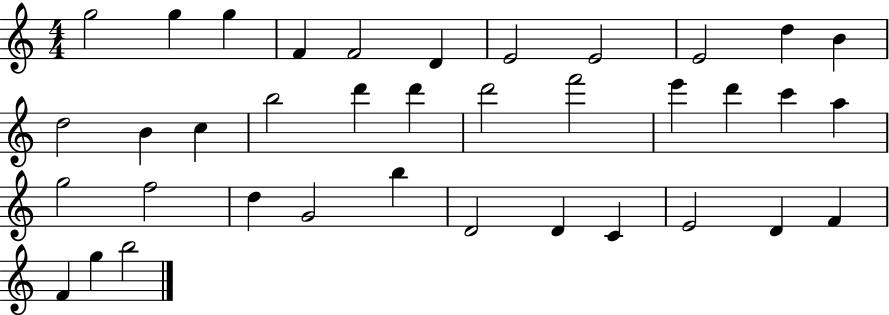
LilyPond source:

{
  \clef treble
  \numericTimeSignature
  \time 4/4
  \key c \major
  g''2 g''4 g''4 | f'4 f'2 d'4 | e'2 e'2 | e'2 d''4 b'4 | \break d''2 b'4 c''4 | b''2 d'''4 d'''4 | d'''2 f'''2 | e'''4 d'''4 c'''4 a''4 | \break g''2 f''2 | d''4 g'2 b''4 | d'2 d'4 c'4 | e'2 d'4 f'4 | \break f'4 g''4 b''2 | \bar "|."
}